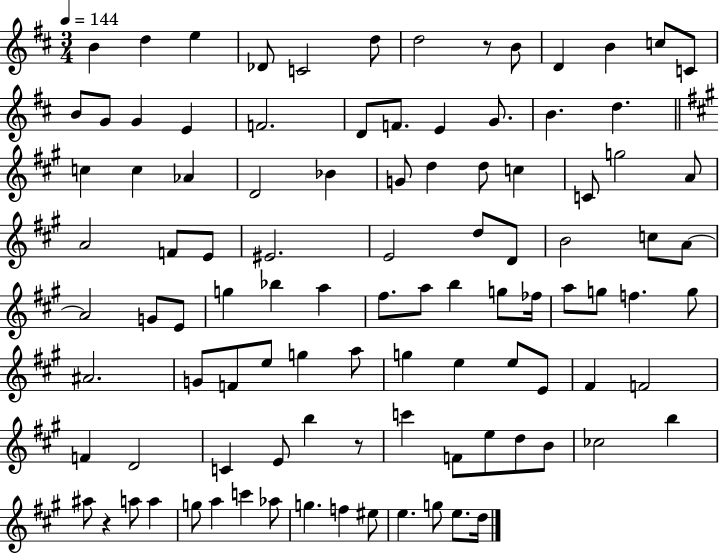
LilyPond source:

{
  \clef treble
  \numericTimeSignature
  \time 3/4
  \key d \major
  \tempo 4 = 144
  b'4 d''4 e''4 | des'8 c'2 d''8 | d''2 r8 b'8 | d'4 b'4 c''8 c'8 | \break b'8 g'8 g'4 e'4 | f'2. | d'8 f'8. e'4 g'8. | b'4. d''4. | \break \bar "||" \break \key a \major c''4 c''4 aes'4 | d'2 bes'4 | g'8 d''4 d''8 c''4 | c'8 g''2 a'8 | \break a'2 f'8 e'8 | eis'2. | e'2 d''8 d'8 | b'2 c''8 a'8~ | \break a'2 g'8 e'8 | g''4 bes''4 a''4 | fis''8. a''8 b''4 g''8 fes''16 | a''8 g''8 f''4. g''8 | \break ais'2. | g'8 f'8 e''8 g''4 a''8 | g''4 e''4 e''8 e'8 | fis'4 f'2 | \break f'4 d'2 | c'4 e'8 b''4 r8 | c'''4 f'8 e''8 d''8 b'8 | ces''2 b''4 | \break ais''8 r4 a''8 a''4 | g''8 a''4 c'''4 aes''8 | g''4. f''4 eis''8 | e''4. g''8 e''8. d''16 | \break \bar "|."
}